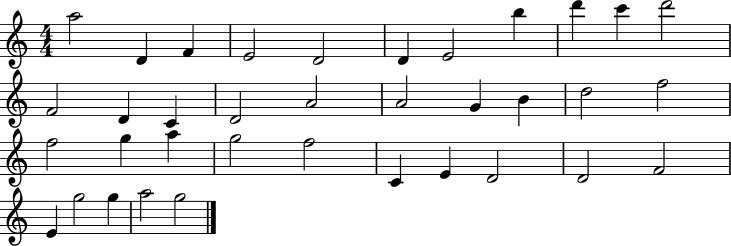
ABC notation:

X:1
T:
M:4/4
L:1/8
K:C
a4 D2 F2 | E4 D4 | D2 E4 b2 | d'2 c'2 d'4 |
F4 D2 C2 | D4 A4 | A4 G2 B2 | d4 f4 |
f4 g2 a2 | g4 f4 | C2 E2 D4 | D4 F4 |
E2 g4 g2 | a4 g4 |]